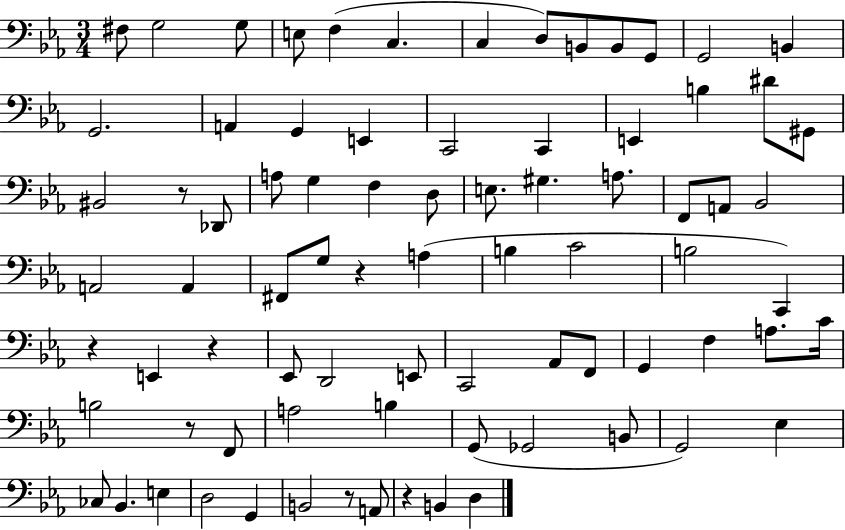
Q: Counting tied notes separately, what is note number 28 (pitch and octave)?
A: F3